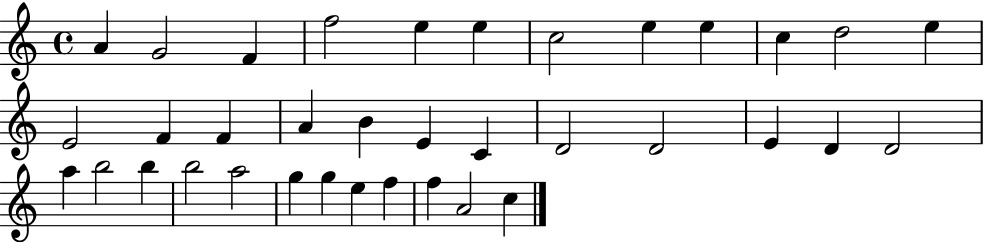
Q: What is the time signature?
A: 4/4